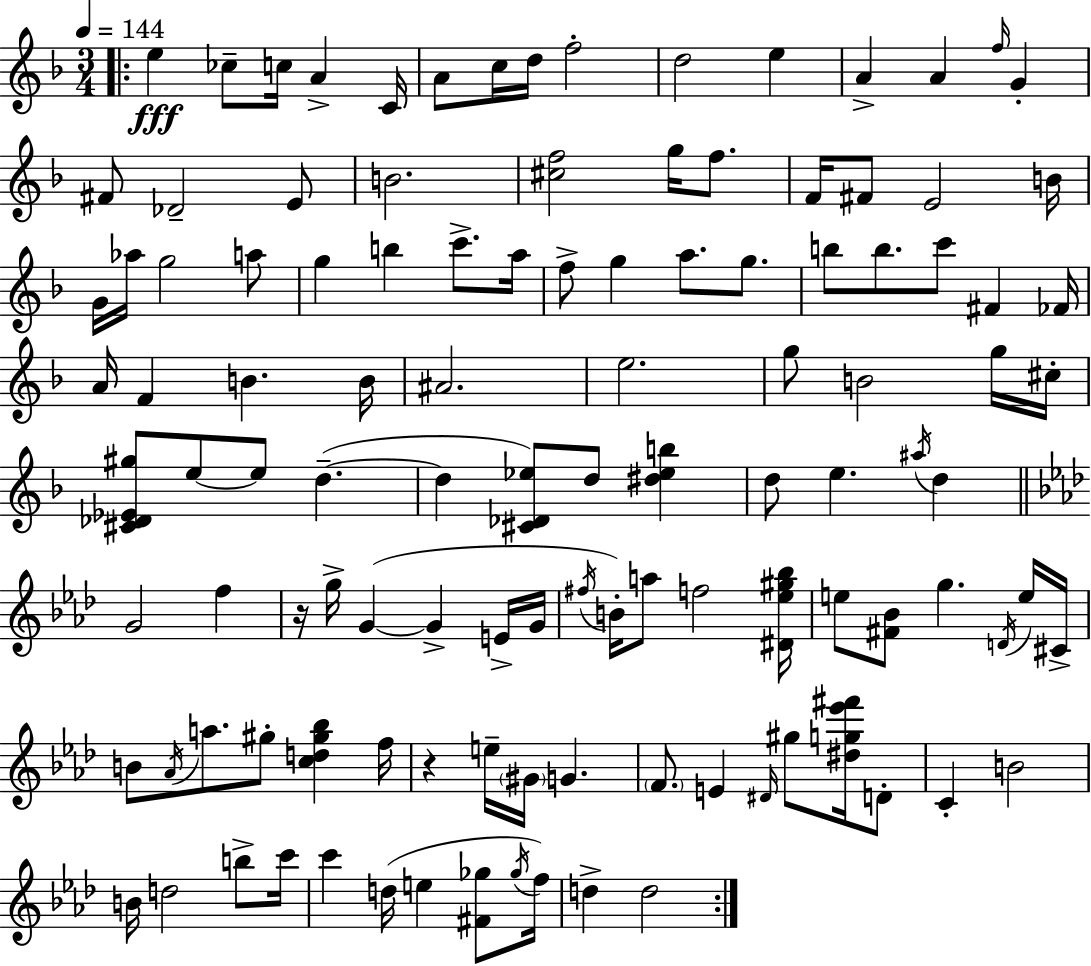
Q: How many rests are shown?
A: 2